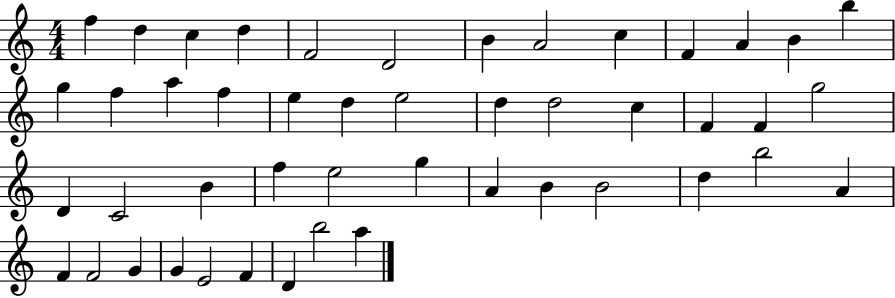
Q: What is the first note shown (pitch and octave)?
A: F5